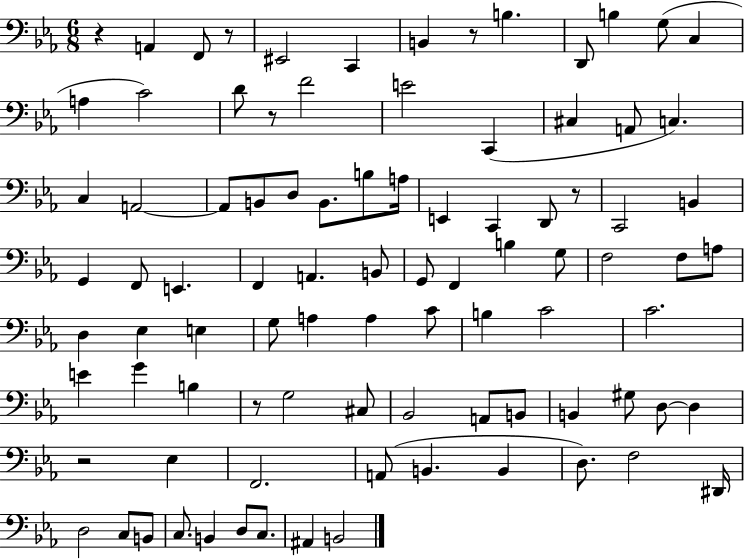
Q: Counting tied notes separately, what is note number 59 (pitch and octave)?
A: G3